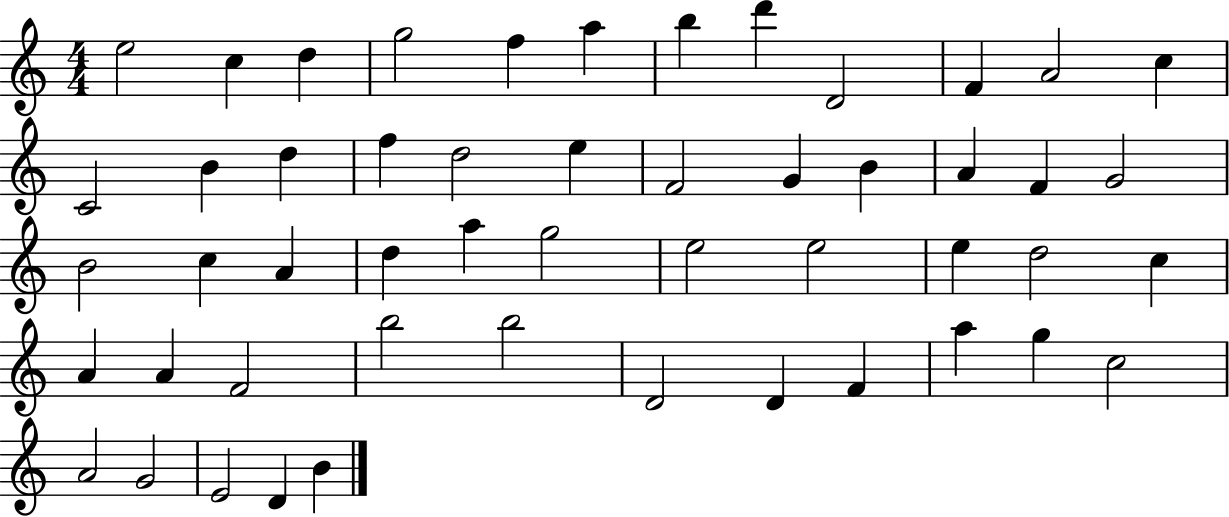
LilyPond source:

{
  \clef treble
  \numericTimeSignature
  \time 4/4
  \key c \major
  e''2 c''4 d''4 | g''2 f''4 a''4 | b''4 d'''4 d'2 | f'4 a'2 c''4 | \break c'2 b'4 d''4 | f''4 d''2 e''4 | f'2 g'4 b'4 | a'4 f'4 g'2 | \break b'2 c''4 a'4 | d''4 a''4 g''2 | e''2 e''2 | e''4 d''2 c''4 | \break a'4 a'4 f'2 | b''2 b''2 | d'2 d'4 f'4 | a''4 g''4 c''2 | \break a'2 g'2 | e'2 d'4 b'4 | \bar "|."
}